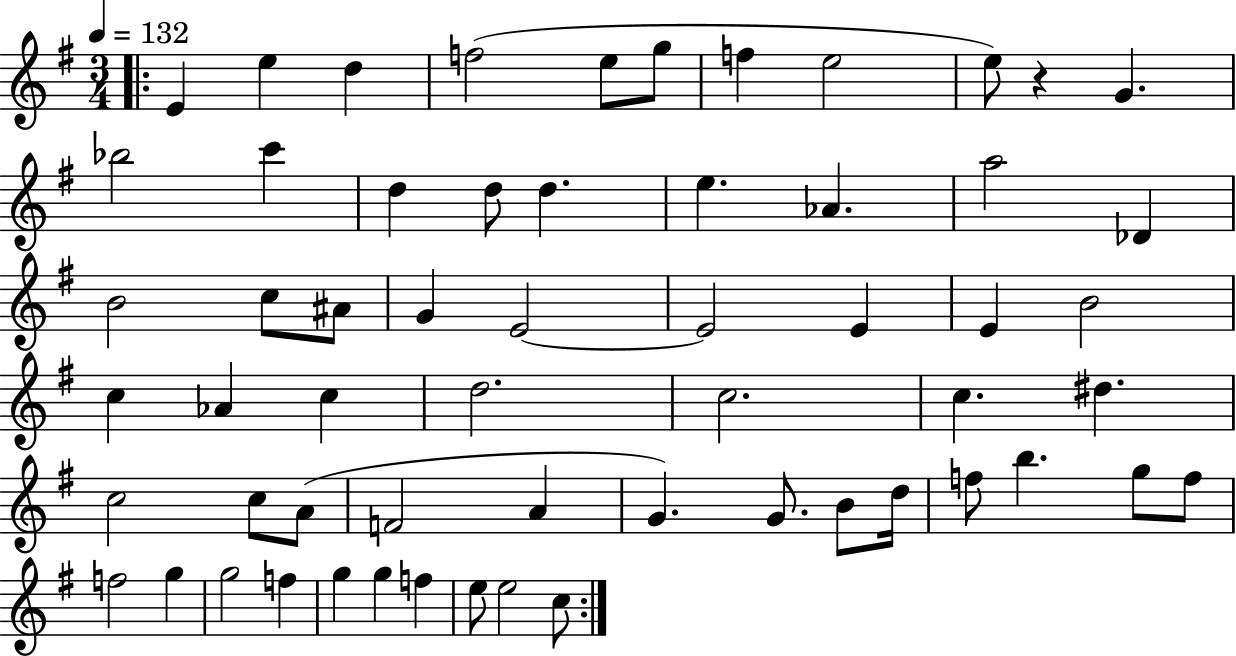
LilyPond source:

{
  \clef treble
  \numericTimeSignature
  \time 3/4
  \key g \major
  \tempo 4 = 132
  \repeat volta 2 { \bar ".|:" e'4 e''4 d''4 | f''2( e''8 g''8 | f''4 e''2 | e''8) r4 g'4. | \break bes''2 c'''4 | d''4 d''8 d''4. | e''4. aes'4. | a''2 des'4 | \break b'2 c''8 ais'8 | g'4 e'2~ | e'2 e'4 | e'4 b'2 | \break c''4 aes'4 c''4 | d''2. | c''2. | c''4. dis''4. | \break c''2 c''8 a'8( | f'2 a'4 | g'4.) g'8. b'8 d''16 | f''8 b''4. g''8 f''8 | \break f''2 g''4 | g''2 f''4 | g''4 g''4 f''4 | e''8 e''2 c''8 | \break }
}